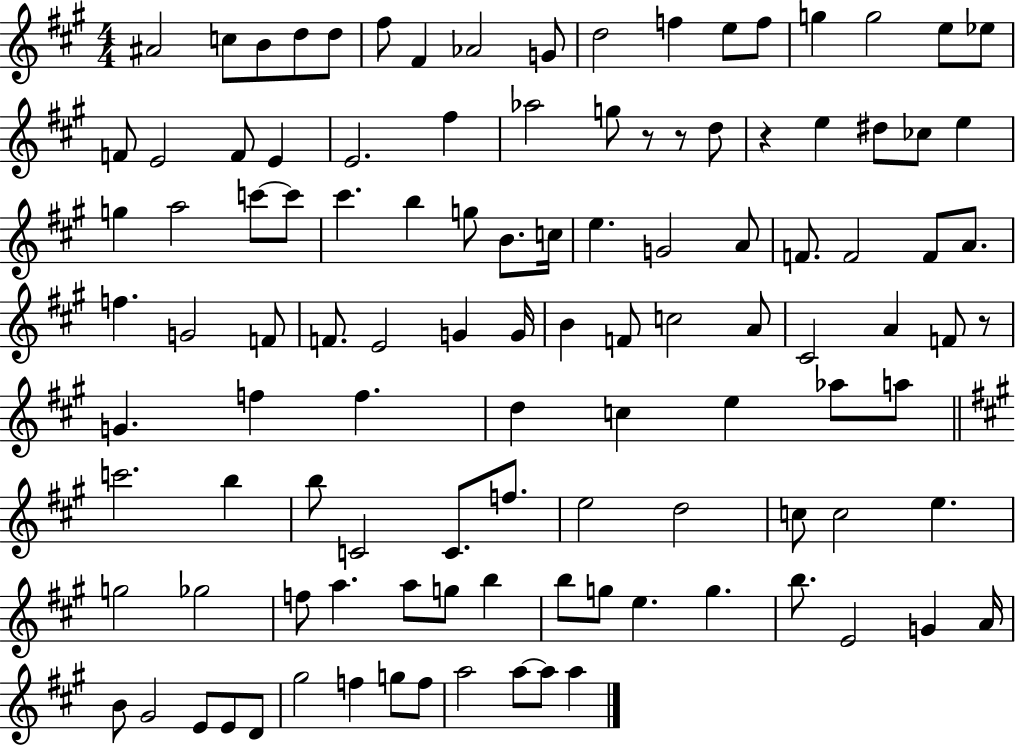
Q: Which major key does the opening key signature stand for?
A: A major